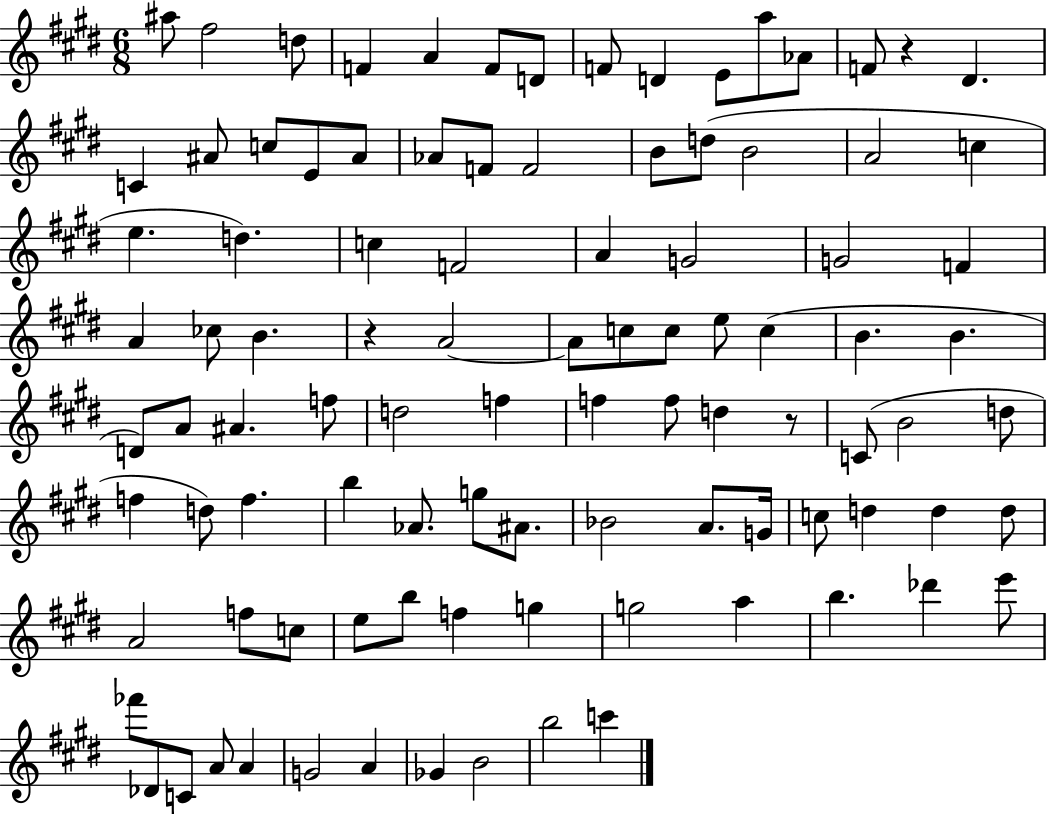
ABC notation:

X:1
T:
M:6/8
L:1/8
K:E
^a f4 =d | =F2 A2 =F =D | =F =D2 E a _A | =F z2 D3 |
=C2 ^A =c E ^A | _A =F =F4 | B (=d B4 | A4 =c2 |
e3 =d3) | =c2 =F4 | A2 =G4 | =G4 =F2 |
A2 _c B3 | z2 A4- | A =c =c e (=c2 | B3 B3 |
=D) A ^A3 =f | =d4 =f2 | =f2 =f =d2 z | (=C B4 =d |
=f2 =d) =f3 | b2 _A3/2 =g ^A3/2 | _B4 A3/2 =G/2 | =c =d2 =d2 =d |
A4 =f =c | e b =f2 =g2 | =g4 a2 | b3 _d'2 e' |
_f' _D =C A A2 | =G4 A2 | _G2 B4 | b4 =c'2 |]